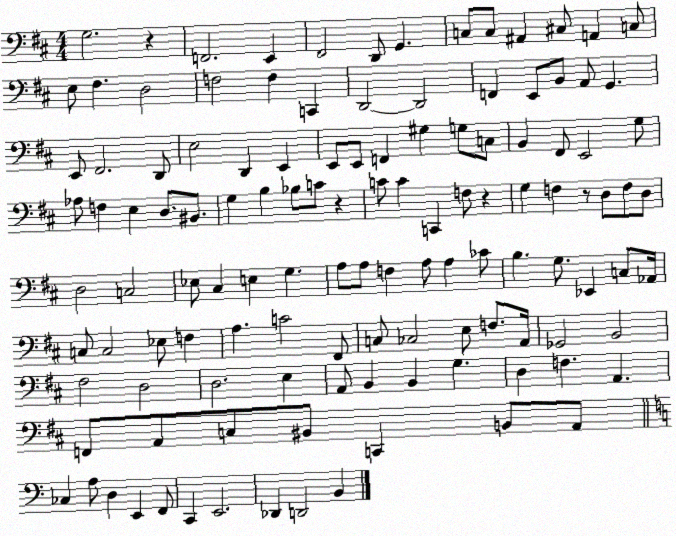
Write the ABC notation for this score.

X:1
T:
M:4/4
L:1/8
K:D clef=bass
G,6 z2 | =F,,6 E,,2 | F,,4 D,, G,,3 | =C, =C, ^A,,2 ^C, =A,,2 =C, |
E, F,3 D,4 | =F,4 =F,2 =C,,2 | D,,4- D,,4 | =F,,2 E,, B,, A,, G,,3 |
E,, F,,6 D,, | E,4 D,,2 E,,2 | E,, E,, =F,,2 ^G,2 =G, =C, | B,,2 F,, E,,4 G, |
_A, =F,2 E,2 D,3/2 ^B,,3/2 | G,2 B,2 _B, =C z2 | =C =C2 =C,,2 =F, z2 | G,2 =F,2 z D, =F, D, |
D,4 =C,4 | _E, C,2 =E,2 G,3 | A, A, =F,2 A, A,2 _C | B,3 G,3/2 _E,,2 =C, _A,,/2 |
=C, =C,4 _E, =F,2 | A,3 =C4 F,, | =C, _C,4 E, =F,3/2 A,,/2 | _G,,4 B,,4 |
F,4 D,4 | D,6 E,2 | A,, B,,2 B,,2 G,3 | D,2 =F,3 A,,3 |
=F,, A,, =C, ^B,, =C,,2 =B,, A,, ||
K:C clef=bass
_C,2 A, D,2 E,,2 F,, | C,,2 E,,6 | _D,,2 =D,,4 B,,2 |]